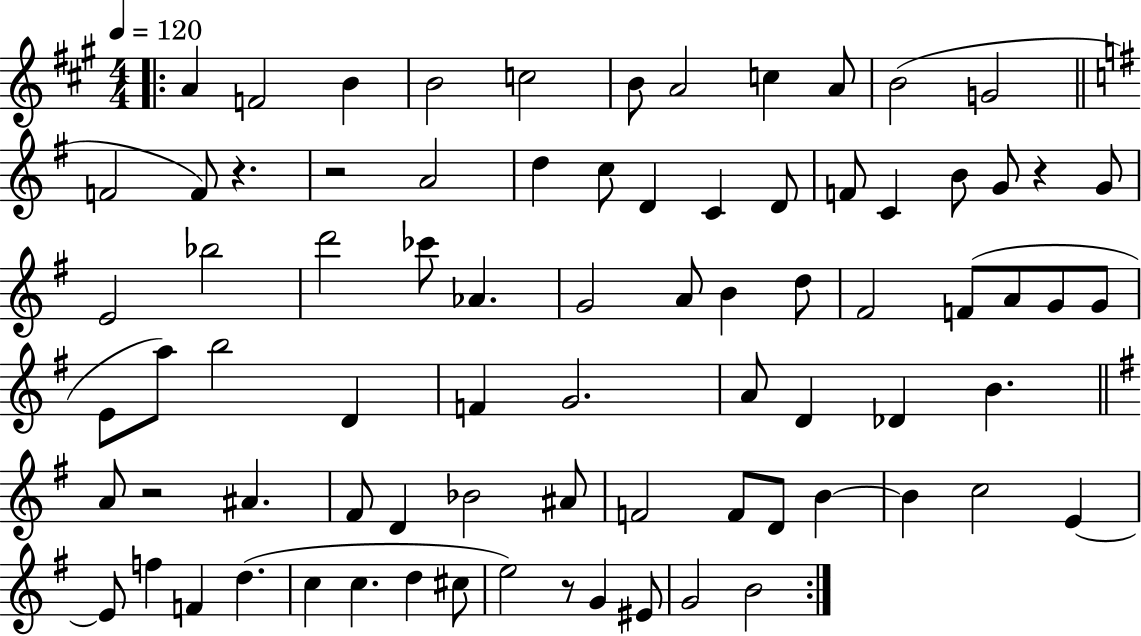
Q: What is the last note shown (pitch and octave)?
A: B4